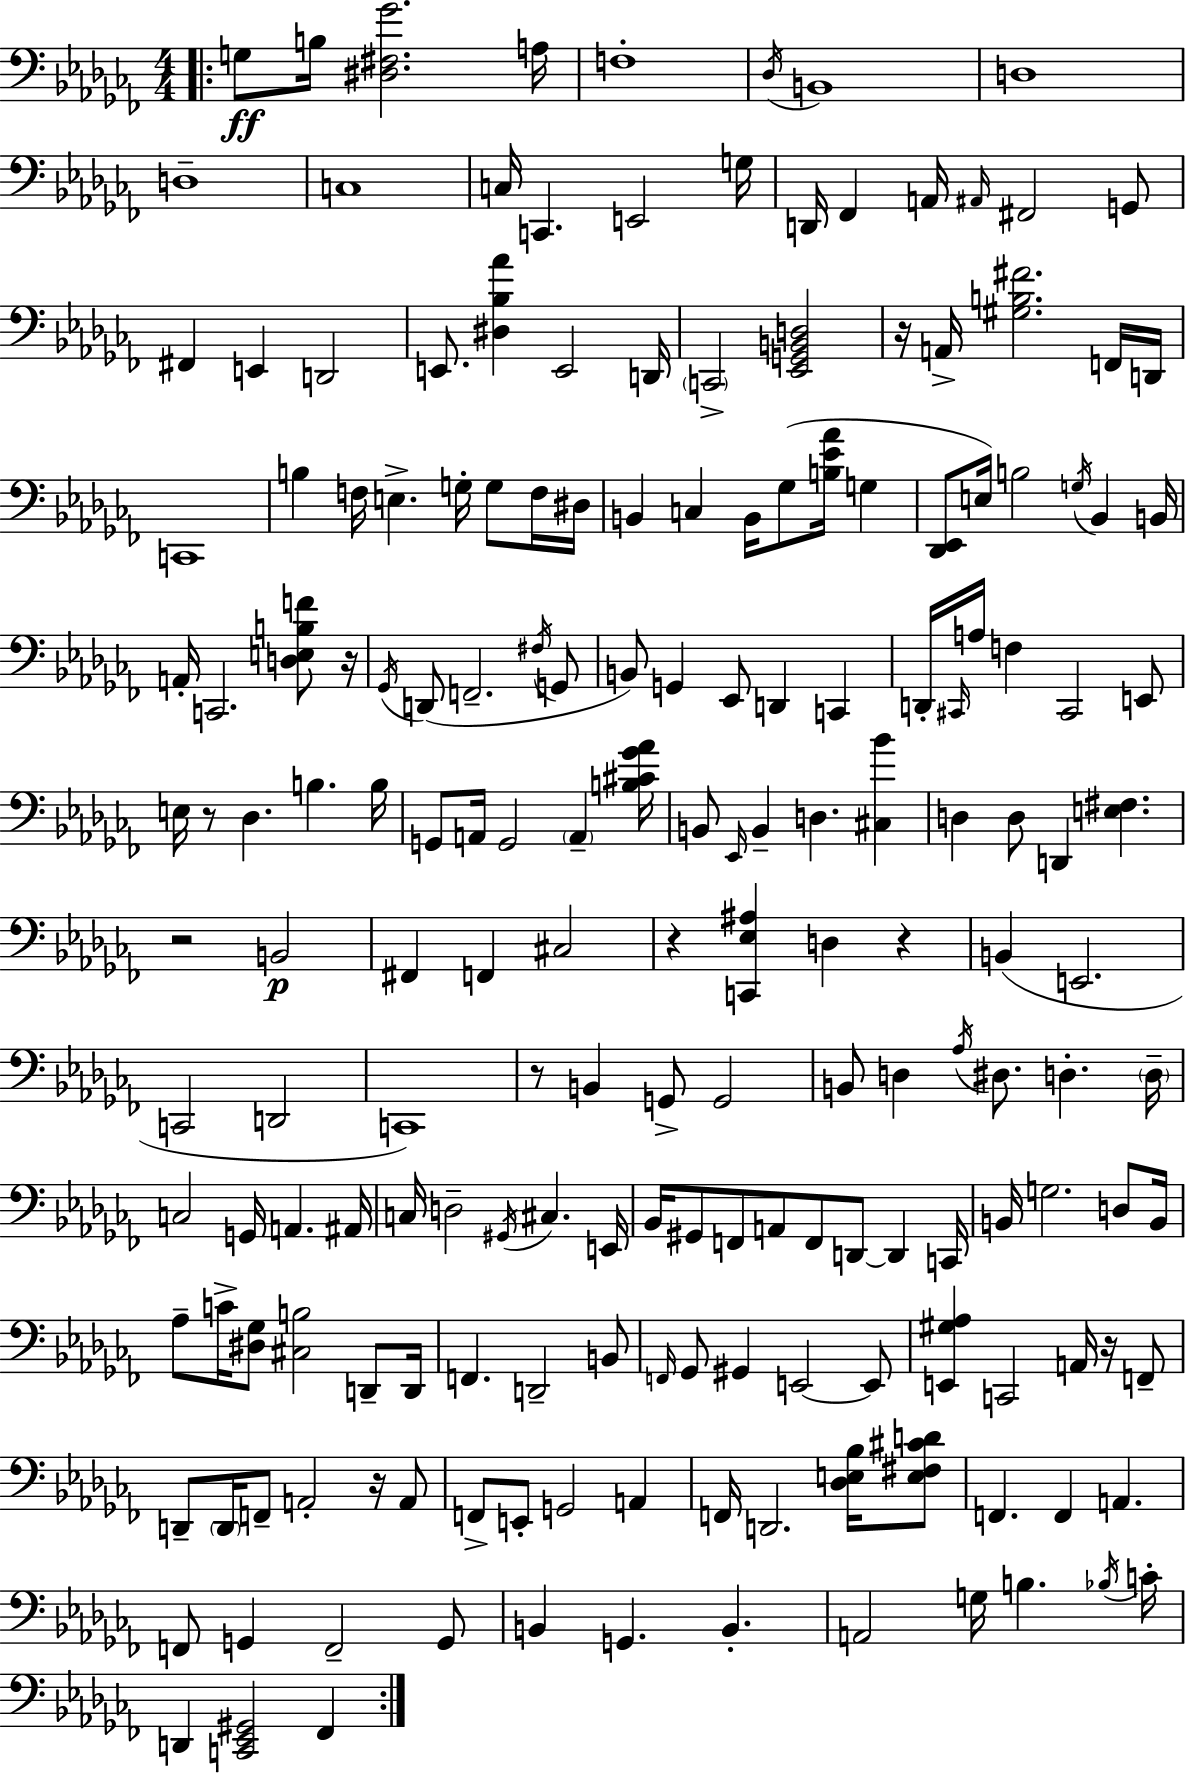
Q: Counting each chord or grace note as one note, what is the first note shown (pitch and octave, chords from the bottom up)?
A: G3